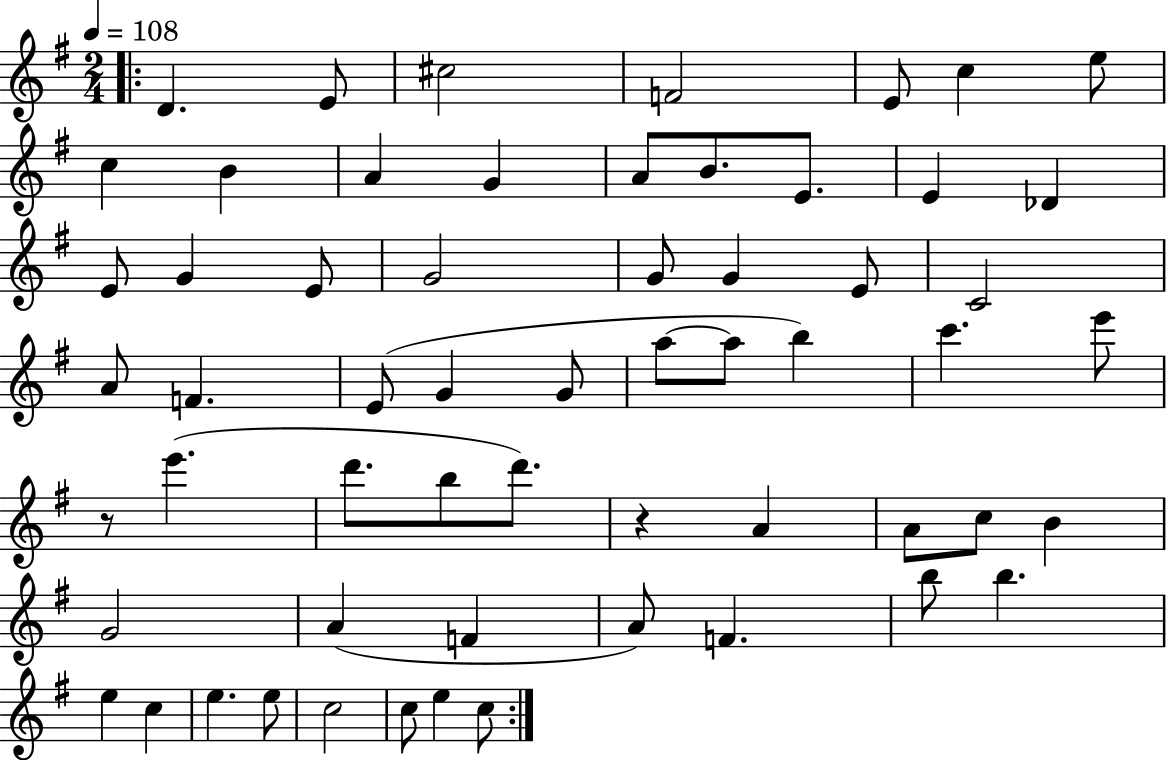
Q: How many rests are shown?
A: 2